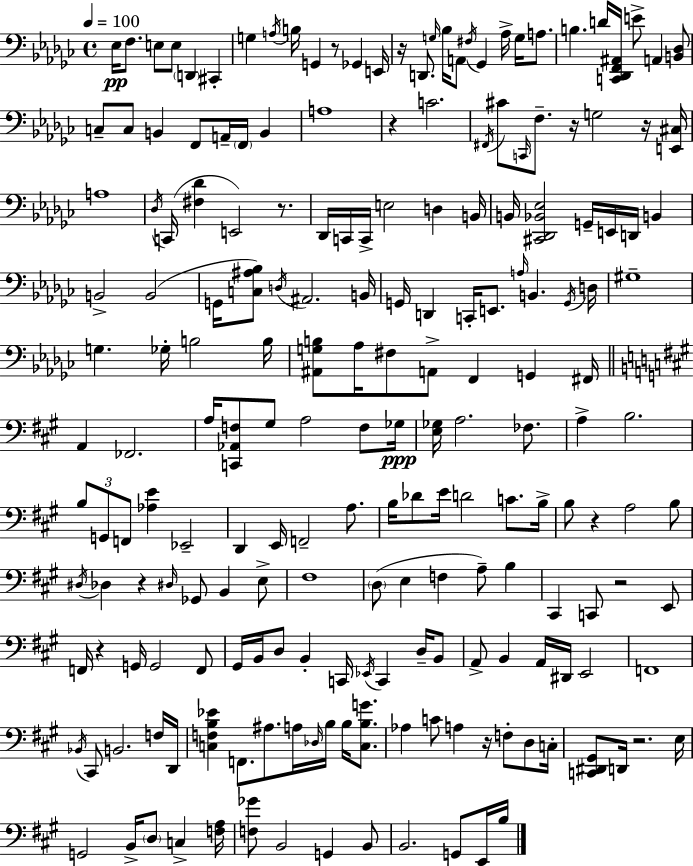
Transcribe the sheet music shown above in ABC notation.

X:1
T:
M:C
L:1/8
Q:1/4=100
K:Ebm clef=bass
!pp!E,/2 F,3/2 =E, =E, =D,,2 .^C,,2 | =G,2 {/=A,/2} =B,/2 =G,,2 z _G,,2 =E,,/2 | z/2 =D,,3/2 {=G,/2} B,/2 =A,, {/^F,/2} _G,,2 !accent!_A,/2 =G,/2 =A,3/2 | =B,3 =D/2 [=C,,_D,,F,,^A,,]/2 !accent!=E =A,,2 [=B,,_D,] |
!tenuto!=C, =C, =B,,2 F,, !tenuto!=A,,/2 F,,/2 =B,,2 | =A,8 | z2 =C6 | {/^F,,/2} ^C {=C,,/2} !tenuto!=F,3/2 z/2 =G,4 z/2 [=E,,^C,]/2 |
=A,8 | {/D,/2} (=C,,/2 [^F,D]2 =E,,4) z3/2 | D,,/2 =C,,/2 !accent!=C,,/2 =E,4 =D,2 =B,,/2 | =B,,/2 [^C,,D,,_B,,E,]4 !tenuto!=G,,/2 =E,,/2 =D,,/2 =B,,2 |
!accent!=B,,4 (=B,,4 | =G,,/2 [=C,^A,B,]) {/=D,/2} ^A,,6 =B,,/2 | =G,,/2 =D,,2 .=C,,/2 =E,,3/2 {=A,/2} =B,,3 {/=G,,/2} =D,/2 | !tenuto!^G,8 |
=G,3 ._G,/2 =B,4 =B,/2 | [^A,,=G,=B,] _A,/2 ^F, !accent!=A,, =F,,2 =G,,2 ^F,,/2 ||
K:A clef=bass
A,,2 _F,,6 | A,/2 [=C,,_A,,=F,] G, =A,4 =F, !ppp!_G,/2 | [E,_G,]/2 A,6 _F,3/2 | !accent!A,2 B,6 |
(3B, =G,, =F,, [_A,E]2 !tenuto!_E,,4 | D,,2 E,,/2 !tenuto!=F,,4 A,3/2 | B,/2 _D E/2 =D4 =C3/2 !accent!B,/2 | B, z2 A,4 B, |
{/^D,/2} _D,2 z2 {^D,/2} _G,, B,,2 !accent!E, | F,8 | (D, E,2 =F,2 !tenuto!A,) B,2 | C,,2 =C,, z4 E,, |
=F,,/2 z2 =G,,/2 =G,,4 =F,, | G,,/2 B,,/2 D, .B,,2 =C,,/2 {/_E,,/2} =C,,2 !tenuto!D,/2 B,, | !accent!A,, B,,2 A,,/2 ^D,,/2 E,,4 | =F,,8 |
{/_B,,/2} C,, =B,,6 =F,/2 D,,/2 | [=C,=F,B,_E]2 =F,,3/2 ^A,3/2 =A,/2 {_D,/2} B,/2 B,/2 [=C,B,=G]3/2 | _A,2 =C =A,2 z/2 .=F, D, .=C,/2 | [=C,,^D,,G,,] =D,,/2 z6 E,/2 |
=G,,4 !accent!B,,/2 D, !accent!=C,2 [=F,A,]/2 | [=F,_G] B,,4 =G,,2 B,, | B,,6 =G,, E,,/2 B,/2 |]